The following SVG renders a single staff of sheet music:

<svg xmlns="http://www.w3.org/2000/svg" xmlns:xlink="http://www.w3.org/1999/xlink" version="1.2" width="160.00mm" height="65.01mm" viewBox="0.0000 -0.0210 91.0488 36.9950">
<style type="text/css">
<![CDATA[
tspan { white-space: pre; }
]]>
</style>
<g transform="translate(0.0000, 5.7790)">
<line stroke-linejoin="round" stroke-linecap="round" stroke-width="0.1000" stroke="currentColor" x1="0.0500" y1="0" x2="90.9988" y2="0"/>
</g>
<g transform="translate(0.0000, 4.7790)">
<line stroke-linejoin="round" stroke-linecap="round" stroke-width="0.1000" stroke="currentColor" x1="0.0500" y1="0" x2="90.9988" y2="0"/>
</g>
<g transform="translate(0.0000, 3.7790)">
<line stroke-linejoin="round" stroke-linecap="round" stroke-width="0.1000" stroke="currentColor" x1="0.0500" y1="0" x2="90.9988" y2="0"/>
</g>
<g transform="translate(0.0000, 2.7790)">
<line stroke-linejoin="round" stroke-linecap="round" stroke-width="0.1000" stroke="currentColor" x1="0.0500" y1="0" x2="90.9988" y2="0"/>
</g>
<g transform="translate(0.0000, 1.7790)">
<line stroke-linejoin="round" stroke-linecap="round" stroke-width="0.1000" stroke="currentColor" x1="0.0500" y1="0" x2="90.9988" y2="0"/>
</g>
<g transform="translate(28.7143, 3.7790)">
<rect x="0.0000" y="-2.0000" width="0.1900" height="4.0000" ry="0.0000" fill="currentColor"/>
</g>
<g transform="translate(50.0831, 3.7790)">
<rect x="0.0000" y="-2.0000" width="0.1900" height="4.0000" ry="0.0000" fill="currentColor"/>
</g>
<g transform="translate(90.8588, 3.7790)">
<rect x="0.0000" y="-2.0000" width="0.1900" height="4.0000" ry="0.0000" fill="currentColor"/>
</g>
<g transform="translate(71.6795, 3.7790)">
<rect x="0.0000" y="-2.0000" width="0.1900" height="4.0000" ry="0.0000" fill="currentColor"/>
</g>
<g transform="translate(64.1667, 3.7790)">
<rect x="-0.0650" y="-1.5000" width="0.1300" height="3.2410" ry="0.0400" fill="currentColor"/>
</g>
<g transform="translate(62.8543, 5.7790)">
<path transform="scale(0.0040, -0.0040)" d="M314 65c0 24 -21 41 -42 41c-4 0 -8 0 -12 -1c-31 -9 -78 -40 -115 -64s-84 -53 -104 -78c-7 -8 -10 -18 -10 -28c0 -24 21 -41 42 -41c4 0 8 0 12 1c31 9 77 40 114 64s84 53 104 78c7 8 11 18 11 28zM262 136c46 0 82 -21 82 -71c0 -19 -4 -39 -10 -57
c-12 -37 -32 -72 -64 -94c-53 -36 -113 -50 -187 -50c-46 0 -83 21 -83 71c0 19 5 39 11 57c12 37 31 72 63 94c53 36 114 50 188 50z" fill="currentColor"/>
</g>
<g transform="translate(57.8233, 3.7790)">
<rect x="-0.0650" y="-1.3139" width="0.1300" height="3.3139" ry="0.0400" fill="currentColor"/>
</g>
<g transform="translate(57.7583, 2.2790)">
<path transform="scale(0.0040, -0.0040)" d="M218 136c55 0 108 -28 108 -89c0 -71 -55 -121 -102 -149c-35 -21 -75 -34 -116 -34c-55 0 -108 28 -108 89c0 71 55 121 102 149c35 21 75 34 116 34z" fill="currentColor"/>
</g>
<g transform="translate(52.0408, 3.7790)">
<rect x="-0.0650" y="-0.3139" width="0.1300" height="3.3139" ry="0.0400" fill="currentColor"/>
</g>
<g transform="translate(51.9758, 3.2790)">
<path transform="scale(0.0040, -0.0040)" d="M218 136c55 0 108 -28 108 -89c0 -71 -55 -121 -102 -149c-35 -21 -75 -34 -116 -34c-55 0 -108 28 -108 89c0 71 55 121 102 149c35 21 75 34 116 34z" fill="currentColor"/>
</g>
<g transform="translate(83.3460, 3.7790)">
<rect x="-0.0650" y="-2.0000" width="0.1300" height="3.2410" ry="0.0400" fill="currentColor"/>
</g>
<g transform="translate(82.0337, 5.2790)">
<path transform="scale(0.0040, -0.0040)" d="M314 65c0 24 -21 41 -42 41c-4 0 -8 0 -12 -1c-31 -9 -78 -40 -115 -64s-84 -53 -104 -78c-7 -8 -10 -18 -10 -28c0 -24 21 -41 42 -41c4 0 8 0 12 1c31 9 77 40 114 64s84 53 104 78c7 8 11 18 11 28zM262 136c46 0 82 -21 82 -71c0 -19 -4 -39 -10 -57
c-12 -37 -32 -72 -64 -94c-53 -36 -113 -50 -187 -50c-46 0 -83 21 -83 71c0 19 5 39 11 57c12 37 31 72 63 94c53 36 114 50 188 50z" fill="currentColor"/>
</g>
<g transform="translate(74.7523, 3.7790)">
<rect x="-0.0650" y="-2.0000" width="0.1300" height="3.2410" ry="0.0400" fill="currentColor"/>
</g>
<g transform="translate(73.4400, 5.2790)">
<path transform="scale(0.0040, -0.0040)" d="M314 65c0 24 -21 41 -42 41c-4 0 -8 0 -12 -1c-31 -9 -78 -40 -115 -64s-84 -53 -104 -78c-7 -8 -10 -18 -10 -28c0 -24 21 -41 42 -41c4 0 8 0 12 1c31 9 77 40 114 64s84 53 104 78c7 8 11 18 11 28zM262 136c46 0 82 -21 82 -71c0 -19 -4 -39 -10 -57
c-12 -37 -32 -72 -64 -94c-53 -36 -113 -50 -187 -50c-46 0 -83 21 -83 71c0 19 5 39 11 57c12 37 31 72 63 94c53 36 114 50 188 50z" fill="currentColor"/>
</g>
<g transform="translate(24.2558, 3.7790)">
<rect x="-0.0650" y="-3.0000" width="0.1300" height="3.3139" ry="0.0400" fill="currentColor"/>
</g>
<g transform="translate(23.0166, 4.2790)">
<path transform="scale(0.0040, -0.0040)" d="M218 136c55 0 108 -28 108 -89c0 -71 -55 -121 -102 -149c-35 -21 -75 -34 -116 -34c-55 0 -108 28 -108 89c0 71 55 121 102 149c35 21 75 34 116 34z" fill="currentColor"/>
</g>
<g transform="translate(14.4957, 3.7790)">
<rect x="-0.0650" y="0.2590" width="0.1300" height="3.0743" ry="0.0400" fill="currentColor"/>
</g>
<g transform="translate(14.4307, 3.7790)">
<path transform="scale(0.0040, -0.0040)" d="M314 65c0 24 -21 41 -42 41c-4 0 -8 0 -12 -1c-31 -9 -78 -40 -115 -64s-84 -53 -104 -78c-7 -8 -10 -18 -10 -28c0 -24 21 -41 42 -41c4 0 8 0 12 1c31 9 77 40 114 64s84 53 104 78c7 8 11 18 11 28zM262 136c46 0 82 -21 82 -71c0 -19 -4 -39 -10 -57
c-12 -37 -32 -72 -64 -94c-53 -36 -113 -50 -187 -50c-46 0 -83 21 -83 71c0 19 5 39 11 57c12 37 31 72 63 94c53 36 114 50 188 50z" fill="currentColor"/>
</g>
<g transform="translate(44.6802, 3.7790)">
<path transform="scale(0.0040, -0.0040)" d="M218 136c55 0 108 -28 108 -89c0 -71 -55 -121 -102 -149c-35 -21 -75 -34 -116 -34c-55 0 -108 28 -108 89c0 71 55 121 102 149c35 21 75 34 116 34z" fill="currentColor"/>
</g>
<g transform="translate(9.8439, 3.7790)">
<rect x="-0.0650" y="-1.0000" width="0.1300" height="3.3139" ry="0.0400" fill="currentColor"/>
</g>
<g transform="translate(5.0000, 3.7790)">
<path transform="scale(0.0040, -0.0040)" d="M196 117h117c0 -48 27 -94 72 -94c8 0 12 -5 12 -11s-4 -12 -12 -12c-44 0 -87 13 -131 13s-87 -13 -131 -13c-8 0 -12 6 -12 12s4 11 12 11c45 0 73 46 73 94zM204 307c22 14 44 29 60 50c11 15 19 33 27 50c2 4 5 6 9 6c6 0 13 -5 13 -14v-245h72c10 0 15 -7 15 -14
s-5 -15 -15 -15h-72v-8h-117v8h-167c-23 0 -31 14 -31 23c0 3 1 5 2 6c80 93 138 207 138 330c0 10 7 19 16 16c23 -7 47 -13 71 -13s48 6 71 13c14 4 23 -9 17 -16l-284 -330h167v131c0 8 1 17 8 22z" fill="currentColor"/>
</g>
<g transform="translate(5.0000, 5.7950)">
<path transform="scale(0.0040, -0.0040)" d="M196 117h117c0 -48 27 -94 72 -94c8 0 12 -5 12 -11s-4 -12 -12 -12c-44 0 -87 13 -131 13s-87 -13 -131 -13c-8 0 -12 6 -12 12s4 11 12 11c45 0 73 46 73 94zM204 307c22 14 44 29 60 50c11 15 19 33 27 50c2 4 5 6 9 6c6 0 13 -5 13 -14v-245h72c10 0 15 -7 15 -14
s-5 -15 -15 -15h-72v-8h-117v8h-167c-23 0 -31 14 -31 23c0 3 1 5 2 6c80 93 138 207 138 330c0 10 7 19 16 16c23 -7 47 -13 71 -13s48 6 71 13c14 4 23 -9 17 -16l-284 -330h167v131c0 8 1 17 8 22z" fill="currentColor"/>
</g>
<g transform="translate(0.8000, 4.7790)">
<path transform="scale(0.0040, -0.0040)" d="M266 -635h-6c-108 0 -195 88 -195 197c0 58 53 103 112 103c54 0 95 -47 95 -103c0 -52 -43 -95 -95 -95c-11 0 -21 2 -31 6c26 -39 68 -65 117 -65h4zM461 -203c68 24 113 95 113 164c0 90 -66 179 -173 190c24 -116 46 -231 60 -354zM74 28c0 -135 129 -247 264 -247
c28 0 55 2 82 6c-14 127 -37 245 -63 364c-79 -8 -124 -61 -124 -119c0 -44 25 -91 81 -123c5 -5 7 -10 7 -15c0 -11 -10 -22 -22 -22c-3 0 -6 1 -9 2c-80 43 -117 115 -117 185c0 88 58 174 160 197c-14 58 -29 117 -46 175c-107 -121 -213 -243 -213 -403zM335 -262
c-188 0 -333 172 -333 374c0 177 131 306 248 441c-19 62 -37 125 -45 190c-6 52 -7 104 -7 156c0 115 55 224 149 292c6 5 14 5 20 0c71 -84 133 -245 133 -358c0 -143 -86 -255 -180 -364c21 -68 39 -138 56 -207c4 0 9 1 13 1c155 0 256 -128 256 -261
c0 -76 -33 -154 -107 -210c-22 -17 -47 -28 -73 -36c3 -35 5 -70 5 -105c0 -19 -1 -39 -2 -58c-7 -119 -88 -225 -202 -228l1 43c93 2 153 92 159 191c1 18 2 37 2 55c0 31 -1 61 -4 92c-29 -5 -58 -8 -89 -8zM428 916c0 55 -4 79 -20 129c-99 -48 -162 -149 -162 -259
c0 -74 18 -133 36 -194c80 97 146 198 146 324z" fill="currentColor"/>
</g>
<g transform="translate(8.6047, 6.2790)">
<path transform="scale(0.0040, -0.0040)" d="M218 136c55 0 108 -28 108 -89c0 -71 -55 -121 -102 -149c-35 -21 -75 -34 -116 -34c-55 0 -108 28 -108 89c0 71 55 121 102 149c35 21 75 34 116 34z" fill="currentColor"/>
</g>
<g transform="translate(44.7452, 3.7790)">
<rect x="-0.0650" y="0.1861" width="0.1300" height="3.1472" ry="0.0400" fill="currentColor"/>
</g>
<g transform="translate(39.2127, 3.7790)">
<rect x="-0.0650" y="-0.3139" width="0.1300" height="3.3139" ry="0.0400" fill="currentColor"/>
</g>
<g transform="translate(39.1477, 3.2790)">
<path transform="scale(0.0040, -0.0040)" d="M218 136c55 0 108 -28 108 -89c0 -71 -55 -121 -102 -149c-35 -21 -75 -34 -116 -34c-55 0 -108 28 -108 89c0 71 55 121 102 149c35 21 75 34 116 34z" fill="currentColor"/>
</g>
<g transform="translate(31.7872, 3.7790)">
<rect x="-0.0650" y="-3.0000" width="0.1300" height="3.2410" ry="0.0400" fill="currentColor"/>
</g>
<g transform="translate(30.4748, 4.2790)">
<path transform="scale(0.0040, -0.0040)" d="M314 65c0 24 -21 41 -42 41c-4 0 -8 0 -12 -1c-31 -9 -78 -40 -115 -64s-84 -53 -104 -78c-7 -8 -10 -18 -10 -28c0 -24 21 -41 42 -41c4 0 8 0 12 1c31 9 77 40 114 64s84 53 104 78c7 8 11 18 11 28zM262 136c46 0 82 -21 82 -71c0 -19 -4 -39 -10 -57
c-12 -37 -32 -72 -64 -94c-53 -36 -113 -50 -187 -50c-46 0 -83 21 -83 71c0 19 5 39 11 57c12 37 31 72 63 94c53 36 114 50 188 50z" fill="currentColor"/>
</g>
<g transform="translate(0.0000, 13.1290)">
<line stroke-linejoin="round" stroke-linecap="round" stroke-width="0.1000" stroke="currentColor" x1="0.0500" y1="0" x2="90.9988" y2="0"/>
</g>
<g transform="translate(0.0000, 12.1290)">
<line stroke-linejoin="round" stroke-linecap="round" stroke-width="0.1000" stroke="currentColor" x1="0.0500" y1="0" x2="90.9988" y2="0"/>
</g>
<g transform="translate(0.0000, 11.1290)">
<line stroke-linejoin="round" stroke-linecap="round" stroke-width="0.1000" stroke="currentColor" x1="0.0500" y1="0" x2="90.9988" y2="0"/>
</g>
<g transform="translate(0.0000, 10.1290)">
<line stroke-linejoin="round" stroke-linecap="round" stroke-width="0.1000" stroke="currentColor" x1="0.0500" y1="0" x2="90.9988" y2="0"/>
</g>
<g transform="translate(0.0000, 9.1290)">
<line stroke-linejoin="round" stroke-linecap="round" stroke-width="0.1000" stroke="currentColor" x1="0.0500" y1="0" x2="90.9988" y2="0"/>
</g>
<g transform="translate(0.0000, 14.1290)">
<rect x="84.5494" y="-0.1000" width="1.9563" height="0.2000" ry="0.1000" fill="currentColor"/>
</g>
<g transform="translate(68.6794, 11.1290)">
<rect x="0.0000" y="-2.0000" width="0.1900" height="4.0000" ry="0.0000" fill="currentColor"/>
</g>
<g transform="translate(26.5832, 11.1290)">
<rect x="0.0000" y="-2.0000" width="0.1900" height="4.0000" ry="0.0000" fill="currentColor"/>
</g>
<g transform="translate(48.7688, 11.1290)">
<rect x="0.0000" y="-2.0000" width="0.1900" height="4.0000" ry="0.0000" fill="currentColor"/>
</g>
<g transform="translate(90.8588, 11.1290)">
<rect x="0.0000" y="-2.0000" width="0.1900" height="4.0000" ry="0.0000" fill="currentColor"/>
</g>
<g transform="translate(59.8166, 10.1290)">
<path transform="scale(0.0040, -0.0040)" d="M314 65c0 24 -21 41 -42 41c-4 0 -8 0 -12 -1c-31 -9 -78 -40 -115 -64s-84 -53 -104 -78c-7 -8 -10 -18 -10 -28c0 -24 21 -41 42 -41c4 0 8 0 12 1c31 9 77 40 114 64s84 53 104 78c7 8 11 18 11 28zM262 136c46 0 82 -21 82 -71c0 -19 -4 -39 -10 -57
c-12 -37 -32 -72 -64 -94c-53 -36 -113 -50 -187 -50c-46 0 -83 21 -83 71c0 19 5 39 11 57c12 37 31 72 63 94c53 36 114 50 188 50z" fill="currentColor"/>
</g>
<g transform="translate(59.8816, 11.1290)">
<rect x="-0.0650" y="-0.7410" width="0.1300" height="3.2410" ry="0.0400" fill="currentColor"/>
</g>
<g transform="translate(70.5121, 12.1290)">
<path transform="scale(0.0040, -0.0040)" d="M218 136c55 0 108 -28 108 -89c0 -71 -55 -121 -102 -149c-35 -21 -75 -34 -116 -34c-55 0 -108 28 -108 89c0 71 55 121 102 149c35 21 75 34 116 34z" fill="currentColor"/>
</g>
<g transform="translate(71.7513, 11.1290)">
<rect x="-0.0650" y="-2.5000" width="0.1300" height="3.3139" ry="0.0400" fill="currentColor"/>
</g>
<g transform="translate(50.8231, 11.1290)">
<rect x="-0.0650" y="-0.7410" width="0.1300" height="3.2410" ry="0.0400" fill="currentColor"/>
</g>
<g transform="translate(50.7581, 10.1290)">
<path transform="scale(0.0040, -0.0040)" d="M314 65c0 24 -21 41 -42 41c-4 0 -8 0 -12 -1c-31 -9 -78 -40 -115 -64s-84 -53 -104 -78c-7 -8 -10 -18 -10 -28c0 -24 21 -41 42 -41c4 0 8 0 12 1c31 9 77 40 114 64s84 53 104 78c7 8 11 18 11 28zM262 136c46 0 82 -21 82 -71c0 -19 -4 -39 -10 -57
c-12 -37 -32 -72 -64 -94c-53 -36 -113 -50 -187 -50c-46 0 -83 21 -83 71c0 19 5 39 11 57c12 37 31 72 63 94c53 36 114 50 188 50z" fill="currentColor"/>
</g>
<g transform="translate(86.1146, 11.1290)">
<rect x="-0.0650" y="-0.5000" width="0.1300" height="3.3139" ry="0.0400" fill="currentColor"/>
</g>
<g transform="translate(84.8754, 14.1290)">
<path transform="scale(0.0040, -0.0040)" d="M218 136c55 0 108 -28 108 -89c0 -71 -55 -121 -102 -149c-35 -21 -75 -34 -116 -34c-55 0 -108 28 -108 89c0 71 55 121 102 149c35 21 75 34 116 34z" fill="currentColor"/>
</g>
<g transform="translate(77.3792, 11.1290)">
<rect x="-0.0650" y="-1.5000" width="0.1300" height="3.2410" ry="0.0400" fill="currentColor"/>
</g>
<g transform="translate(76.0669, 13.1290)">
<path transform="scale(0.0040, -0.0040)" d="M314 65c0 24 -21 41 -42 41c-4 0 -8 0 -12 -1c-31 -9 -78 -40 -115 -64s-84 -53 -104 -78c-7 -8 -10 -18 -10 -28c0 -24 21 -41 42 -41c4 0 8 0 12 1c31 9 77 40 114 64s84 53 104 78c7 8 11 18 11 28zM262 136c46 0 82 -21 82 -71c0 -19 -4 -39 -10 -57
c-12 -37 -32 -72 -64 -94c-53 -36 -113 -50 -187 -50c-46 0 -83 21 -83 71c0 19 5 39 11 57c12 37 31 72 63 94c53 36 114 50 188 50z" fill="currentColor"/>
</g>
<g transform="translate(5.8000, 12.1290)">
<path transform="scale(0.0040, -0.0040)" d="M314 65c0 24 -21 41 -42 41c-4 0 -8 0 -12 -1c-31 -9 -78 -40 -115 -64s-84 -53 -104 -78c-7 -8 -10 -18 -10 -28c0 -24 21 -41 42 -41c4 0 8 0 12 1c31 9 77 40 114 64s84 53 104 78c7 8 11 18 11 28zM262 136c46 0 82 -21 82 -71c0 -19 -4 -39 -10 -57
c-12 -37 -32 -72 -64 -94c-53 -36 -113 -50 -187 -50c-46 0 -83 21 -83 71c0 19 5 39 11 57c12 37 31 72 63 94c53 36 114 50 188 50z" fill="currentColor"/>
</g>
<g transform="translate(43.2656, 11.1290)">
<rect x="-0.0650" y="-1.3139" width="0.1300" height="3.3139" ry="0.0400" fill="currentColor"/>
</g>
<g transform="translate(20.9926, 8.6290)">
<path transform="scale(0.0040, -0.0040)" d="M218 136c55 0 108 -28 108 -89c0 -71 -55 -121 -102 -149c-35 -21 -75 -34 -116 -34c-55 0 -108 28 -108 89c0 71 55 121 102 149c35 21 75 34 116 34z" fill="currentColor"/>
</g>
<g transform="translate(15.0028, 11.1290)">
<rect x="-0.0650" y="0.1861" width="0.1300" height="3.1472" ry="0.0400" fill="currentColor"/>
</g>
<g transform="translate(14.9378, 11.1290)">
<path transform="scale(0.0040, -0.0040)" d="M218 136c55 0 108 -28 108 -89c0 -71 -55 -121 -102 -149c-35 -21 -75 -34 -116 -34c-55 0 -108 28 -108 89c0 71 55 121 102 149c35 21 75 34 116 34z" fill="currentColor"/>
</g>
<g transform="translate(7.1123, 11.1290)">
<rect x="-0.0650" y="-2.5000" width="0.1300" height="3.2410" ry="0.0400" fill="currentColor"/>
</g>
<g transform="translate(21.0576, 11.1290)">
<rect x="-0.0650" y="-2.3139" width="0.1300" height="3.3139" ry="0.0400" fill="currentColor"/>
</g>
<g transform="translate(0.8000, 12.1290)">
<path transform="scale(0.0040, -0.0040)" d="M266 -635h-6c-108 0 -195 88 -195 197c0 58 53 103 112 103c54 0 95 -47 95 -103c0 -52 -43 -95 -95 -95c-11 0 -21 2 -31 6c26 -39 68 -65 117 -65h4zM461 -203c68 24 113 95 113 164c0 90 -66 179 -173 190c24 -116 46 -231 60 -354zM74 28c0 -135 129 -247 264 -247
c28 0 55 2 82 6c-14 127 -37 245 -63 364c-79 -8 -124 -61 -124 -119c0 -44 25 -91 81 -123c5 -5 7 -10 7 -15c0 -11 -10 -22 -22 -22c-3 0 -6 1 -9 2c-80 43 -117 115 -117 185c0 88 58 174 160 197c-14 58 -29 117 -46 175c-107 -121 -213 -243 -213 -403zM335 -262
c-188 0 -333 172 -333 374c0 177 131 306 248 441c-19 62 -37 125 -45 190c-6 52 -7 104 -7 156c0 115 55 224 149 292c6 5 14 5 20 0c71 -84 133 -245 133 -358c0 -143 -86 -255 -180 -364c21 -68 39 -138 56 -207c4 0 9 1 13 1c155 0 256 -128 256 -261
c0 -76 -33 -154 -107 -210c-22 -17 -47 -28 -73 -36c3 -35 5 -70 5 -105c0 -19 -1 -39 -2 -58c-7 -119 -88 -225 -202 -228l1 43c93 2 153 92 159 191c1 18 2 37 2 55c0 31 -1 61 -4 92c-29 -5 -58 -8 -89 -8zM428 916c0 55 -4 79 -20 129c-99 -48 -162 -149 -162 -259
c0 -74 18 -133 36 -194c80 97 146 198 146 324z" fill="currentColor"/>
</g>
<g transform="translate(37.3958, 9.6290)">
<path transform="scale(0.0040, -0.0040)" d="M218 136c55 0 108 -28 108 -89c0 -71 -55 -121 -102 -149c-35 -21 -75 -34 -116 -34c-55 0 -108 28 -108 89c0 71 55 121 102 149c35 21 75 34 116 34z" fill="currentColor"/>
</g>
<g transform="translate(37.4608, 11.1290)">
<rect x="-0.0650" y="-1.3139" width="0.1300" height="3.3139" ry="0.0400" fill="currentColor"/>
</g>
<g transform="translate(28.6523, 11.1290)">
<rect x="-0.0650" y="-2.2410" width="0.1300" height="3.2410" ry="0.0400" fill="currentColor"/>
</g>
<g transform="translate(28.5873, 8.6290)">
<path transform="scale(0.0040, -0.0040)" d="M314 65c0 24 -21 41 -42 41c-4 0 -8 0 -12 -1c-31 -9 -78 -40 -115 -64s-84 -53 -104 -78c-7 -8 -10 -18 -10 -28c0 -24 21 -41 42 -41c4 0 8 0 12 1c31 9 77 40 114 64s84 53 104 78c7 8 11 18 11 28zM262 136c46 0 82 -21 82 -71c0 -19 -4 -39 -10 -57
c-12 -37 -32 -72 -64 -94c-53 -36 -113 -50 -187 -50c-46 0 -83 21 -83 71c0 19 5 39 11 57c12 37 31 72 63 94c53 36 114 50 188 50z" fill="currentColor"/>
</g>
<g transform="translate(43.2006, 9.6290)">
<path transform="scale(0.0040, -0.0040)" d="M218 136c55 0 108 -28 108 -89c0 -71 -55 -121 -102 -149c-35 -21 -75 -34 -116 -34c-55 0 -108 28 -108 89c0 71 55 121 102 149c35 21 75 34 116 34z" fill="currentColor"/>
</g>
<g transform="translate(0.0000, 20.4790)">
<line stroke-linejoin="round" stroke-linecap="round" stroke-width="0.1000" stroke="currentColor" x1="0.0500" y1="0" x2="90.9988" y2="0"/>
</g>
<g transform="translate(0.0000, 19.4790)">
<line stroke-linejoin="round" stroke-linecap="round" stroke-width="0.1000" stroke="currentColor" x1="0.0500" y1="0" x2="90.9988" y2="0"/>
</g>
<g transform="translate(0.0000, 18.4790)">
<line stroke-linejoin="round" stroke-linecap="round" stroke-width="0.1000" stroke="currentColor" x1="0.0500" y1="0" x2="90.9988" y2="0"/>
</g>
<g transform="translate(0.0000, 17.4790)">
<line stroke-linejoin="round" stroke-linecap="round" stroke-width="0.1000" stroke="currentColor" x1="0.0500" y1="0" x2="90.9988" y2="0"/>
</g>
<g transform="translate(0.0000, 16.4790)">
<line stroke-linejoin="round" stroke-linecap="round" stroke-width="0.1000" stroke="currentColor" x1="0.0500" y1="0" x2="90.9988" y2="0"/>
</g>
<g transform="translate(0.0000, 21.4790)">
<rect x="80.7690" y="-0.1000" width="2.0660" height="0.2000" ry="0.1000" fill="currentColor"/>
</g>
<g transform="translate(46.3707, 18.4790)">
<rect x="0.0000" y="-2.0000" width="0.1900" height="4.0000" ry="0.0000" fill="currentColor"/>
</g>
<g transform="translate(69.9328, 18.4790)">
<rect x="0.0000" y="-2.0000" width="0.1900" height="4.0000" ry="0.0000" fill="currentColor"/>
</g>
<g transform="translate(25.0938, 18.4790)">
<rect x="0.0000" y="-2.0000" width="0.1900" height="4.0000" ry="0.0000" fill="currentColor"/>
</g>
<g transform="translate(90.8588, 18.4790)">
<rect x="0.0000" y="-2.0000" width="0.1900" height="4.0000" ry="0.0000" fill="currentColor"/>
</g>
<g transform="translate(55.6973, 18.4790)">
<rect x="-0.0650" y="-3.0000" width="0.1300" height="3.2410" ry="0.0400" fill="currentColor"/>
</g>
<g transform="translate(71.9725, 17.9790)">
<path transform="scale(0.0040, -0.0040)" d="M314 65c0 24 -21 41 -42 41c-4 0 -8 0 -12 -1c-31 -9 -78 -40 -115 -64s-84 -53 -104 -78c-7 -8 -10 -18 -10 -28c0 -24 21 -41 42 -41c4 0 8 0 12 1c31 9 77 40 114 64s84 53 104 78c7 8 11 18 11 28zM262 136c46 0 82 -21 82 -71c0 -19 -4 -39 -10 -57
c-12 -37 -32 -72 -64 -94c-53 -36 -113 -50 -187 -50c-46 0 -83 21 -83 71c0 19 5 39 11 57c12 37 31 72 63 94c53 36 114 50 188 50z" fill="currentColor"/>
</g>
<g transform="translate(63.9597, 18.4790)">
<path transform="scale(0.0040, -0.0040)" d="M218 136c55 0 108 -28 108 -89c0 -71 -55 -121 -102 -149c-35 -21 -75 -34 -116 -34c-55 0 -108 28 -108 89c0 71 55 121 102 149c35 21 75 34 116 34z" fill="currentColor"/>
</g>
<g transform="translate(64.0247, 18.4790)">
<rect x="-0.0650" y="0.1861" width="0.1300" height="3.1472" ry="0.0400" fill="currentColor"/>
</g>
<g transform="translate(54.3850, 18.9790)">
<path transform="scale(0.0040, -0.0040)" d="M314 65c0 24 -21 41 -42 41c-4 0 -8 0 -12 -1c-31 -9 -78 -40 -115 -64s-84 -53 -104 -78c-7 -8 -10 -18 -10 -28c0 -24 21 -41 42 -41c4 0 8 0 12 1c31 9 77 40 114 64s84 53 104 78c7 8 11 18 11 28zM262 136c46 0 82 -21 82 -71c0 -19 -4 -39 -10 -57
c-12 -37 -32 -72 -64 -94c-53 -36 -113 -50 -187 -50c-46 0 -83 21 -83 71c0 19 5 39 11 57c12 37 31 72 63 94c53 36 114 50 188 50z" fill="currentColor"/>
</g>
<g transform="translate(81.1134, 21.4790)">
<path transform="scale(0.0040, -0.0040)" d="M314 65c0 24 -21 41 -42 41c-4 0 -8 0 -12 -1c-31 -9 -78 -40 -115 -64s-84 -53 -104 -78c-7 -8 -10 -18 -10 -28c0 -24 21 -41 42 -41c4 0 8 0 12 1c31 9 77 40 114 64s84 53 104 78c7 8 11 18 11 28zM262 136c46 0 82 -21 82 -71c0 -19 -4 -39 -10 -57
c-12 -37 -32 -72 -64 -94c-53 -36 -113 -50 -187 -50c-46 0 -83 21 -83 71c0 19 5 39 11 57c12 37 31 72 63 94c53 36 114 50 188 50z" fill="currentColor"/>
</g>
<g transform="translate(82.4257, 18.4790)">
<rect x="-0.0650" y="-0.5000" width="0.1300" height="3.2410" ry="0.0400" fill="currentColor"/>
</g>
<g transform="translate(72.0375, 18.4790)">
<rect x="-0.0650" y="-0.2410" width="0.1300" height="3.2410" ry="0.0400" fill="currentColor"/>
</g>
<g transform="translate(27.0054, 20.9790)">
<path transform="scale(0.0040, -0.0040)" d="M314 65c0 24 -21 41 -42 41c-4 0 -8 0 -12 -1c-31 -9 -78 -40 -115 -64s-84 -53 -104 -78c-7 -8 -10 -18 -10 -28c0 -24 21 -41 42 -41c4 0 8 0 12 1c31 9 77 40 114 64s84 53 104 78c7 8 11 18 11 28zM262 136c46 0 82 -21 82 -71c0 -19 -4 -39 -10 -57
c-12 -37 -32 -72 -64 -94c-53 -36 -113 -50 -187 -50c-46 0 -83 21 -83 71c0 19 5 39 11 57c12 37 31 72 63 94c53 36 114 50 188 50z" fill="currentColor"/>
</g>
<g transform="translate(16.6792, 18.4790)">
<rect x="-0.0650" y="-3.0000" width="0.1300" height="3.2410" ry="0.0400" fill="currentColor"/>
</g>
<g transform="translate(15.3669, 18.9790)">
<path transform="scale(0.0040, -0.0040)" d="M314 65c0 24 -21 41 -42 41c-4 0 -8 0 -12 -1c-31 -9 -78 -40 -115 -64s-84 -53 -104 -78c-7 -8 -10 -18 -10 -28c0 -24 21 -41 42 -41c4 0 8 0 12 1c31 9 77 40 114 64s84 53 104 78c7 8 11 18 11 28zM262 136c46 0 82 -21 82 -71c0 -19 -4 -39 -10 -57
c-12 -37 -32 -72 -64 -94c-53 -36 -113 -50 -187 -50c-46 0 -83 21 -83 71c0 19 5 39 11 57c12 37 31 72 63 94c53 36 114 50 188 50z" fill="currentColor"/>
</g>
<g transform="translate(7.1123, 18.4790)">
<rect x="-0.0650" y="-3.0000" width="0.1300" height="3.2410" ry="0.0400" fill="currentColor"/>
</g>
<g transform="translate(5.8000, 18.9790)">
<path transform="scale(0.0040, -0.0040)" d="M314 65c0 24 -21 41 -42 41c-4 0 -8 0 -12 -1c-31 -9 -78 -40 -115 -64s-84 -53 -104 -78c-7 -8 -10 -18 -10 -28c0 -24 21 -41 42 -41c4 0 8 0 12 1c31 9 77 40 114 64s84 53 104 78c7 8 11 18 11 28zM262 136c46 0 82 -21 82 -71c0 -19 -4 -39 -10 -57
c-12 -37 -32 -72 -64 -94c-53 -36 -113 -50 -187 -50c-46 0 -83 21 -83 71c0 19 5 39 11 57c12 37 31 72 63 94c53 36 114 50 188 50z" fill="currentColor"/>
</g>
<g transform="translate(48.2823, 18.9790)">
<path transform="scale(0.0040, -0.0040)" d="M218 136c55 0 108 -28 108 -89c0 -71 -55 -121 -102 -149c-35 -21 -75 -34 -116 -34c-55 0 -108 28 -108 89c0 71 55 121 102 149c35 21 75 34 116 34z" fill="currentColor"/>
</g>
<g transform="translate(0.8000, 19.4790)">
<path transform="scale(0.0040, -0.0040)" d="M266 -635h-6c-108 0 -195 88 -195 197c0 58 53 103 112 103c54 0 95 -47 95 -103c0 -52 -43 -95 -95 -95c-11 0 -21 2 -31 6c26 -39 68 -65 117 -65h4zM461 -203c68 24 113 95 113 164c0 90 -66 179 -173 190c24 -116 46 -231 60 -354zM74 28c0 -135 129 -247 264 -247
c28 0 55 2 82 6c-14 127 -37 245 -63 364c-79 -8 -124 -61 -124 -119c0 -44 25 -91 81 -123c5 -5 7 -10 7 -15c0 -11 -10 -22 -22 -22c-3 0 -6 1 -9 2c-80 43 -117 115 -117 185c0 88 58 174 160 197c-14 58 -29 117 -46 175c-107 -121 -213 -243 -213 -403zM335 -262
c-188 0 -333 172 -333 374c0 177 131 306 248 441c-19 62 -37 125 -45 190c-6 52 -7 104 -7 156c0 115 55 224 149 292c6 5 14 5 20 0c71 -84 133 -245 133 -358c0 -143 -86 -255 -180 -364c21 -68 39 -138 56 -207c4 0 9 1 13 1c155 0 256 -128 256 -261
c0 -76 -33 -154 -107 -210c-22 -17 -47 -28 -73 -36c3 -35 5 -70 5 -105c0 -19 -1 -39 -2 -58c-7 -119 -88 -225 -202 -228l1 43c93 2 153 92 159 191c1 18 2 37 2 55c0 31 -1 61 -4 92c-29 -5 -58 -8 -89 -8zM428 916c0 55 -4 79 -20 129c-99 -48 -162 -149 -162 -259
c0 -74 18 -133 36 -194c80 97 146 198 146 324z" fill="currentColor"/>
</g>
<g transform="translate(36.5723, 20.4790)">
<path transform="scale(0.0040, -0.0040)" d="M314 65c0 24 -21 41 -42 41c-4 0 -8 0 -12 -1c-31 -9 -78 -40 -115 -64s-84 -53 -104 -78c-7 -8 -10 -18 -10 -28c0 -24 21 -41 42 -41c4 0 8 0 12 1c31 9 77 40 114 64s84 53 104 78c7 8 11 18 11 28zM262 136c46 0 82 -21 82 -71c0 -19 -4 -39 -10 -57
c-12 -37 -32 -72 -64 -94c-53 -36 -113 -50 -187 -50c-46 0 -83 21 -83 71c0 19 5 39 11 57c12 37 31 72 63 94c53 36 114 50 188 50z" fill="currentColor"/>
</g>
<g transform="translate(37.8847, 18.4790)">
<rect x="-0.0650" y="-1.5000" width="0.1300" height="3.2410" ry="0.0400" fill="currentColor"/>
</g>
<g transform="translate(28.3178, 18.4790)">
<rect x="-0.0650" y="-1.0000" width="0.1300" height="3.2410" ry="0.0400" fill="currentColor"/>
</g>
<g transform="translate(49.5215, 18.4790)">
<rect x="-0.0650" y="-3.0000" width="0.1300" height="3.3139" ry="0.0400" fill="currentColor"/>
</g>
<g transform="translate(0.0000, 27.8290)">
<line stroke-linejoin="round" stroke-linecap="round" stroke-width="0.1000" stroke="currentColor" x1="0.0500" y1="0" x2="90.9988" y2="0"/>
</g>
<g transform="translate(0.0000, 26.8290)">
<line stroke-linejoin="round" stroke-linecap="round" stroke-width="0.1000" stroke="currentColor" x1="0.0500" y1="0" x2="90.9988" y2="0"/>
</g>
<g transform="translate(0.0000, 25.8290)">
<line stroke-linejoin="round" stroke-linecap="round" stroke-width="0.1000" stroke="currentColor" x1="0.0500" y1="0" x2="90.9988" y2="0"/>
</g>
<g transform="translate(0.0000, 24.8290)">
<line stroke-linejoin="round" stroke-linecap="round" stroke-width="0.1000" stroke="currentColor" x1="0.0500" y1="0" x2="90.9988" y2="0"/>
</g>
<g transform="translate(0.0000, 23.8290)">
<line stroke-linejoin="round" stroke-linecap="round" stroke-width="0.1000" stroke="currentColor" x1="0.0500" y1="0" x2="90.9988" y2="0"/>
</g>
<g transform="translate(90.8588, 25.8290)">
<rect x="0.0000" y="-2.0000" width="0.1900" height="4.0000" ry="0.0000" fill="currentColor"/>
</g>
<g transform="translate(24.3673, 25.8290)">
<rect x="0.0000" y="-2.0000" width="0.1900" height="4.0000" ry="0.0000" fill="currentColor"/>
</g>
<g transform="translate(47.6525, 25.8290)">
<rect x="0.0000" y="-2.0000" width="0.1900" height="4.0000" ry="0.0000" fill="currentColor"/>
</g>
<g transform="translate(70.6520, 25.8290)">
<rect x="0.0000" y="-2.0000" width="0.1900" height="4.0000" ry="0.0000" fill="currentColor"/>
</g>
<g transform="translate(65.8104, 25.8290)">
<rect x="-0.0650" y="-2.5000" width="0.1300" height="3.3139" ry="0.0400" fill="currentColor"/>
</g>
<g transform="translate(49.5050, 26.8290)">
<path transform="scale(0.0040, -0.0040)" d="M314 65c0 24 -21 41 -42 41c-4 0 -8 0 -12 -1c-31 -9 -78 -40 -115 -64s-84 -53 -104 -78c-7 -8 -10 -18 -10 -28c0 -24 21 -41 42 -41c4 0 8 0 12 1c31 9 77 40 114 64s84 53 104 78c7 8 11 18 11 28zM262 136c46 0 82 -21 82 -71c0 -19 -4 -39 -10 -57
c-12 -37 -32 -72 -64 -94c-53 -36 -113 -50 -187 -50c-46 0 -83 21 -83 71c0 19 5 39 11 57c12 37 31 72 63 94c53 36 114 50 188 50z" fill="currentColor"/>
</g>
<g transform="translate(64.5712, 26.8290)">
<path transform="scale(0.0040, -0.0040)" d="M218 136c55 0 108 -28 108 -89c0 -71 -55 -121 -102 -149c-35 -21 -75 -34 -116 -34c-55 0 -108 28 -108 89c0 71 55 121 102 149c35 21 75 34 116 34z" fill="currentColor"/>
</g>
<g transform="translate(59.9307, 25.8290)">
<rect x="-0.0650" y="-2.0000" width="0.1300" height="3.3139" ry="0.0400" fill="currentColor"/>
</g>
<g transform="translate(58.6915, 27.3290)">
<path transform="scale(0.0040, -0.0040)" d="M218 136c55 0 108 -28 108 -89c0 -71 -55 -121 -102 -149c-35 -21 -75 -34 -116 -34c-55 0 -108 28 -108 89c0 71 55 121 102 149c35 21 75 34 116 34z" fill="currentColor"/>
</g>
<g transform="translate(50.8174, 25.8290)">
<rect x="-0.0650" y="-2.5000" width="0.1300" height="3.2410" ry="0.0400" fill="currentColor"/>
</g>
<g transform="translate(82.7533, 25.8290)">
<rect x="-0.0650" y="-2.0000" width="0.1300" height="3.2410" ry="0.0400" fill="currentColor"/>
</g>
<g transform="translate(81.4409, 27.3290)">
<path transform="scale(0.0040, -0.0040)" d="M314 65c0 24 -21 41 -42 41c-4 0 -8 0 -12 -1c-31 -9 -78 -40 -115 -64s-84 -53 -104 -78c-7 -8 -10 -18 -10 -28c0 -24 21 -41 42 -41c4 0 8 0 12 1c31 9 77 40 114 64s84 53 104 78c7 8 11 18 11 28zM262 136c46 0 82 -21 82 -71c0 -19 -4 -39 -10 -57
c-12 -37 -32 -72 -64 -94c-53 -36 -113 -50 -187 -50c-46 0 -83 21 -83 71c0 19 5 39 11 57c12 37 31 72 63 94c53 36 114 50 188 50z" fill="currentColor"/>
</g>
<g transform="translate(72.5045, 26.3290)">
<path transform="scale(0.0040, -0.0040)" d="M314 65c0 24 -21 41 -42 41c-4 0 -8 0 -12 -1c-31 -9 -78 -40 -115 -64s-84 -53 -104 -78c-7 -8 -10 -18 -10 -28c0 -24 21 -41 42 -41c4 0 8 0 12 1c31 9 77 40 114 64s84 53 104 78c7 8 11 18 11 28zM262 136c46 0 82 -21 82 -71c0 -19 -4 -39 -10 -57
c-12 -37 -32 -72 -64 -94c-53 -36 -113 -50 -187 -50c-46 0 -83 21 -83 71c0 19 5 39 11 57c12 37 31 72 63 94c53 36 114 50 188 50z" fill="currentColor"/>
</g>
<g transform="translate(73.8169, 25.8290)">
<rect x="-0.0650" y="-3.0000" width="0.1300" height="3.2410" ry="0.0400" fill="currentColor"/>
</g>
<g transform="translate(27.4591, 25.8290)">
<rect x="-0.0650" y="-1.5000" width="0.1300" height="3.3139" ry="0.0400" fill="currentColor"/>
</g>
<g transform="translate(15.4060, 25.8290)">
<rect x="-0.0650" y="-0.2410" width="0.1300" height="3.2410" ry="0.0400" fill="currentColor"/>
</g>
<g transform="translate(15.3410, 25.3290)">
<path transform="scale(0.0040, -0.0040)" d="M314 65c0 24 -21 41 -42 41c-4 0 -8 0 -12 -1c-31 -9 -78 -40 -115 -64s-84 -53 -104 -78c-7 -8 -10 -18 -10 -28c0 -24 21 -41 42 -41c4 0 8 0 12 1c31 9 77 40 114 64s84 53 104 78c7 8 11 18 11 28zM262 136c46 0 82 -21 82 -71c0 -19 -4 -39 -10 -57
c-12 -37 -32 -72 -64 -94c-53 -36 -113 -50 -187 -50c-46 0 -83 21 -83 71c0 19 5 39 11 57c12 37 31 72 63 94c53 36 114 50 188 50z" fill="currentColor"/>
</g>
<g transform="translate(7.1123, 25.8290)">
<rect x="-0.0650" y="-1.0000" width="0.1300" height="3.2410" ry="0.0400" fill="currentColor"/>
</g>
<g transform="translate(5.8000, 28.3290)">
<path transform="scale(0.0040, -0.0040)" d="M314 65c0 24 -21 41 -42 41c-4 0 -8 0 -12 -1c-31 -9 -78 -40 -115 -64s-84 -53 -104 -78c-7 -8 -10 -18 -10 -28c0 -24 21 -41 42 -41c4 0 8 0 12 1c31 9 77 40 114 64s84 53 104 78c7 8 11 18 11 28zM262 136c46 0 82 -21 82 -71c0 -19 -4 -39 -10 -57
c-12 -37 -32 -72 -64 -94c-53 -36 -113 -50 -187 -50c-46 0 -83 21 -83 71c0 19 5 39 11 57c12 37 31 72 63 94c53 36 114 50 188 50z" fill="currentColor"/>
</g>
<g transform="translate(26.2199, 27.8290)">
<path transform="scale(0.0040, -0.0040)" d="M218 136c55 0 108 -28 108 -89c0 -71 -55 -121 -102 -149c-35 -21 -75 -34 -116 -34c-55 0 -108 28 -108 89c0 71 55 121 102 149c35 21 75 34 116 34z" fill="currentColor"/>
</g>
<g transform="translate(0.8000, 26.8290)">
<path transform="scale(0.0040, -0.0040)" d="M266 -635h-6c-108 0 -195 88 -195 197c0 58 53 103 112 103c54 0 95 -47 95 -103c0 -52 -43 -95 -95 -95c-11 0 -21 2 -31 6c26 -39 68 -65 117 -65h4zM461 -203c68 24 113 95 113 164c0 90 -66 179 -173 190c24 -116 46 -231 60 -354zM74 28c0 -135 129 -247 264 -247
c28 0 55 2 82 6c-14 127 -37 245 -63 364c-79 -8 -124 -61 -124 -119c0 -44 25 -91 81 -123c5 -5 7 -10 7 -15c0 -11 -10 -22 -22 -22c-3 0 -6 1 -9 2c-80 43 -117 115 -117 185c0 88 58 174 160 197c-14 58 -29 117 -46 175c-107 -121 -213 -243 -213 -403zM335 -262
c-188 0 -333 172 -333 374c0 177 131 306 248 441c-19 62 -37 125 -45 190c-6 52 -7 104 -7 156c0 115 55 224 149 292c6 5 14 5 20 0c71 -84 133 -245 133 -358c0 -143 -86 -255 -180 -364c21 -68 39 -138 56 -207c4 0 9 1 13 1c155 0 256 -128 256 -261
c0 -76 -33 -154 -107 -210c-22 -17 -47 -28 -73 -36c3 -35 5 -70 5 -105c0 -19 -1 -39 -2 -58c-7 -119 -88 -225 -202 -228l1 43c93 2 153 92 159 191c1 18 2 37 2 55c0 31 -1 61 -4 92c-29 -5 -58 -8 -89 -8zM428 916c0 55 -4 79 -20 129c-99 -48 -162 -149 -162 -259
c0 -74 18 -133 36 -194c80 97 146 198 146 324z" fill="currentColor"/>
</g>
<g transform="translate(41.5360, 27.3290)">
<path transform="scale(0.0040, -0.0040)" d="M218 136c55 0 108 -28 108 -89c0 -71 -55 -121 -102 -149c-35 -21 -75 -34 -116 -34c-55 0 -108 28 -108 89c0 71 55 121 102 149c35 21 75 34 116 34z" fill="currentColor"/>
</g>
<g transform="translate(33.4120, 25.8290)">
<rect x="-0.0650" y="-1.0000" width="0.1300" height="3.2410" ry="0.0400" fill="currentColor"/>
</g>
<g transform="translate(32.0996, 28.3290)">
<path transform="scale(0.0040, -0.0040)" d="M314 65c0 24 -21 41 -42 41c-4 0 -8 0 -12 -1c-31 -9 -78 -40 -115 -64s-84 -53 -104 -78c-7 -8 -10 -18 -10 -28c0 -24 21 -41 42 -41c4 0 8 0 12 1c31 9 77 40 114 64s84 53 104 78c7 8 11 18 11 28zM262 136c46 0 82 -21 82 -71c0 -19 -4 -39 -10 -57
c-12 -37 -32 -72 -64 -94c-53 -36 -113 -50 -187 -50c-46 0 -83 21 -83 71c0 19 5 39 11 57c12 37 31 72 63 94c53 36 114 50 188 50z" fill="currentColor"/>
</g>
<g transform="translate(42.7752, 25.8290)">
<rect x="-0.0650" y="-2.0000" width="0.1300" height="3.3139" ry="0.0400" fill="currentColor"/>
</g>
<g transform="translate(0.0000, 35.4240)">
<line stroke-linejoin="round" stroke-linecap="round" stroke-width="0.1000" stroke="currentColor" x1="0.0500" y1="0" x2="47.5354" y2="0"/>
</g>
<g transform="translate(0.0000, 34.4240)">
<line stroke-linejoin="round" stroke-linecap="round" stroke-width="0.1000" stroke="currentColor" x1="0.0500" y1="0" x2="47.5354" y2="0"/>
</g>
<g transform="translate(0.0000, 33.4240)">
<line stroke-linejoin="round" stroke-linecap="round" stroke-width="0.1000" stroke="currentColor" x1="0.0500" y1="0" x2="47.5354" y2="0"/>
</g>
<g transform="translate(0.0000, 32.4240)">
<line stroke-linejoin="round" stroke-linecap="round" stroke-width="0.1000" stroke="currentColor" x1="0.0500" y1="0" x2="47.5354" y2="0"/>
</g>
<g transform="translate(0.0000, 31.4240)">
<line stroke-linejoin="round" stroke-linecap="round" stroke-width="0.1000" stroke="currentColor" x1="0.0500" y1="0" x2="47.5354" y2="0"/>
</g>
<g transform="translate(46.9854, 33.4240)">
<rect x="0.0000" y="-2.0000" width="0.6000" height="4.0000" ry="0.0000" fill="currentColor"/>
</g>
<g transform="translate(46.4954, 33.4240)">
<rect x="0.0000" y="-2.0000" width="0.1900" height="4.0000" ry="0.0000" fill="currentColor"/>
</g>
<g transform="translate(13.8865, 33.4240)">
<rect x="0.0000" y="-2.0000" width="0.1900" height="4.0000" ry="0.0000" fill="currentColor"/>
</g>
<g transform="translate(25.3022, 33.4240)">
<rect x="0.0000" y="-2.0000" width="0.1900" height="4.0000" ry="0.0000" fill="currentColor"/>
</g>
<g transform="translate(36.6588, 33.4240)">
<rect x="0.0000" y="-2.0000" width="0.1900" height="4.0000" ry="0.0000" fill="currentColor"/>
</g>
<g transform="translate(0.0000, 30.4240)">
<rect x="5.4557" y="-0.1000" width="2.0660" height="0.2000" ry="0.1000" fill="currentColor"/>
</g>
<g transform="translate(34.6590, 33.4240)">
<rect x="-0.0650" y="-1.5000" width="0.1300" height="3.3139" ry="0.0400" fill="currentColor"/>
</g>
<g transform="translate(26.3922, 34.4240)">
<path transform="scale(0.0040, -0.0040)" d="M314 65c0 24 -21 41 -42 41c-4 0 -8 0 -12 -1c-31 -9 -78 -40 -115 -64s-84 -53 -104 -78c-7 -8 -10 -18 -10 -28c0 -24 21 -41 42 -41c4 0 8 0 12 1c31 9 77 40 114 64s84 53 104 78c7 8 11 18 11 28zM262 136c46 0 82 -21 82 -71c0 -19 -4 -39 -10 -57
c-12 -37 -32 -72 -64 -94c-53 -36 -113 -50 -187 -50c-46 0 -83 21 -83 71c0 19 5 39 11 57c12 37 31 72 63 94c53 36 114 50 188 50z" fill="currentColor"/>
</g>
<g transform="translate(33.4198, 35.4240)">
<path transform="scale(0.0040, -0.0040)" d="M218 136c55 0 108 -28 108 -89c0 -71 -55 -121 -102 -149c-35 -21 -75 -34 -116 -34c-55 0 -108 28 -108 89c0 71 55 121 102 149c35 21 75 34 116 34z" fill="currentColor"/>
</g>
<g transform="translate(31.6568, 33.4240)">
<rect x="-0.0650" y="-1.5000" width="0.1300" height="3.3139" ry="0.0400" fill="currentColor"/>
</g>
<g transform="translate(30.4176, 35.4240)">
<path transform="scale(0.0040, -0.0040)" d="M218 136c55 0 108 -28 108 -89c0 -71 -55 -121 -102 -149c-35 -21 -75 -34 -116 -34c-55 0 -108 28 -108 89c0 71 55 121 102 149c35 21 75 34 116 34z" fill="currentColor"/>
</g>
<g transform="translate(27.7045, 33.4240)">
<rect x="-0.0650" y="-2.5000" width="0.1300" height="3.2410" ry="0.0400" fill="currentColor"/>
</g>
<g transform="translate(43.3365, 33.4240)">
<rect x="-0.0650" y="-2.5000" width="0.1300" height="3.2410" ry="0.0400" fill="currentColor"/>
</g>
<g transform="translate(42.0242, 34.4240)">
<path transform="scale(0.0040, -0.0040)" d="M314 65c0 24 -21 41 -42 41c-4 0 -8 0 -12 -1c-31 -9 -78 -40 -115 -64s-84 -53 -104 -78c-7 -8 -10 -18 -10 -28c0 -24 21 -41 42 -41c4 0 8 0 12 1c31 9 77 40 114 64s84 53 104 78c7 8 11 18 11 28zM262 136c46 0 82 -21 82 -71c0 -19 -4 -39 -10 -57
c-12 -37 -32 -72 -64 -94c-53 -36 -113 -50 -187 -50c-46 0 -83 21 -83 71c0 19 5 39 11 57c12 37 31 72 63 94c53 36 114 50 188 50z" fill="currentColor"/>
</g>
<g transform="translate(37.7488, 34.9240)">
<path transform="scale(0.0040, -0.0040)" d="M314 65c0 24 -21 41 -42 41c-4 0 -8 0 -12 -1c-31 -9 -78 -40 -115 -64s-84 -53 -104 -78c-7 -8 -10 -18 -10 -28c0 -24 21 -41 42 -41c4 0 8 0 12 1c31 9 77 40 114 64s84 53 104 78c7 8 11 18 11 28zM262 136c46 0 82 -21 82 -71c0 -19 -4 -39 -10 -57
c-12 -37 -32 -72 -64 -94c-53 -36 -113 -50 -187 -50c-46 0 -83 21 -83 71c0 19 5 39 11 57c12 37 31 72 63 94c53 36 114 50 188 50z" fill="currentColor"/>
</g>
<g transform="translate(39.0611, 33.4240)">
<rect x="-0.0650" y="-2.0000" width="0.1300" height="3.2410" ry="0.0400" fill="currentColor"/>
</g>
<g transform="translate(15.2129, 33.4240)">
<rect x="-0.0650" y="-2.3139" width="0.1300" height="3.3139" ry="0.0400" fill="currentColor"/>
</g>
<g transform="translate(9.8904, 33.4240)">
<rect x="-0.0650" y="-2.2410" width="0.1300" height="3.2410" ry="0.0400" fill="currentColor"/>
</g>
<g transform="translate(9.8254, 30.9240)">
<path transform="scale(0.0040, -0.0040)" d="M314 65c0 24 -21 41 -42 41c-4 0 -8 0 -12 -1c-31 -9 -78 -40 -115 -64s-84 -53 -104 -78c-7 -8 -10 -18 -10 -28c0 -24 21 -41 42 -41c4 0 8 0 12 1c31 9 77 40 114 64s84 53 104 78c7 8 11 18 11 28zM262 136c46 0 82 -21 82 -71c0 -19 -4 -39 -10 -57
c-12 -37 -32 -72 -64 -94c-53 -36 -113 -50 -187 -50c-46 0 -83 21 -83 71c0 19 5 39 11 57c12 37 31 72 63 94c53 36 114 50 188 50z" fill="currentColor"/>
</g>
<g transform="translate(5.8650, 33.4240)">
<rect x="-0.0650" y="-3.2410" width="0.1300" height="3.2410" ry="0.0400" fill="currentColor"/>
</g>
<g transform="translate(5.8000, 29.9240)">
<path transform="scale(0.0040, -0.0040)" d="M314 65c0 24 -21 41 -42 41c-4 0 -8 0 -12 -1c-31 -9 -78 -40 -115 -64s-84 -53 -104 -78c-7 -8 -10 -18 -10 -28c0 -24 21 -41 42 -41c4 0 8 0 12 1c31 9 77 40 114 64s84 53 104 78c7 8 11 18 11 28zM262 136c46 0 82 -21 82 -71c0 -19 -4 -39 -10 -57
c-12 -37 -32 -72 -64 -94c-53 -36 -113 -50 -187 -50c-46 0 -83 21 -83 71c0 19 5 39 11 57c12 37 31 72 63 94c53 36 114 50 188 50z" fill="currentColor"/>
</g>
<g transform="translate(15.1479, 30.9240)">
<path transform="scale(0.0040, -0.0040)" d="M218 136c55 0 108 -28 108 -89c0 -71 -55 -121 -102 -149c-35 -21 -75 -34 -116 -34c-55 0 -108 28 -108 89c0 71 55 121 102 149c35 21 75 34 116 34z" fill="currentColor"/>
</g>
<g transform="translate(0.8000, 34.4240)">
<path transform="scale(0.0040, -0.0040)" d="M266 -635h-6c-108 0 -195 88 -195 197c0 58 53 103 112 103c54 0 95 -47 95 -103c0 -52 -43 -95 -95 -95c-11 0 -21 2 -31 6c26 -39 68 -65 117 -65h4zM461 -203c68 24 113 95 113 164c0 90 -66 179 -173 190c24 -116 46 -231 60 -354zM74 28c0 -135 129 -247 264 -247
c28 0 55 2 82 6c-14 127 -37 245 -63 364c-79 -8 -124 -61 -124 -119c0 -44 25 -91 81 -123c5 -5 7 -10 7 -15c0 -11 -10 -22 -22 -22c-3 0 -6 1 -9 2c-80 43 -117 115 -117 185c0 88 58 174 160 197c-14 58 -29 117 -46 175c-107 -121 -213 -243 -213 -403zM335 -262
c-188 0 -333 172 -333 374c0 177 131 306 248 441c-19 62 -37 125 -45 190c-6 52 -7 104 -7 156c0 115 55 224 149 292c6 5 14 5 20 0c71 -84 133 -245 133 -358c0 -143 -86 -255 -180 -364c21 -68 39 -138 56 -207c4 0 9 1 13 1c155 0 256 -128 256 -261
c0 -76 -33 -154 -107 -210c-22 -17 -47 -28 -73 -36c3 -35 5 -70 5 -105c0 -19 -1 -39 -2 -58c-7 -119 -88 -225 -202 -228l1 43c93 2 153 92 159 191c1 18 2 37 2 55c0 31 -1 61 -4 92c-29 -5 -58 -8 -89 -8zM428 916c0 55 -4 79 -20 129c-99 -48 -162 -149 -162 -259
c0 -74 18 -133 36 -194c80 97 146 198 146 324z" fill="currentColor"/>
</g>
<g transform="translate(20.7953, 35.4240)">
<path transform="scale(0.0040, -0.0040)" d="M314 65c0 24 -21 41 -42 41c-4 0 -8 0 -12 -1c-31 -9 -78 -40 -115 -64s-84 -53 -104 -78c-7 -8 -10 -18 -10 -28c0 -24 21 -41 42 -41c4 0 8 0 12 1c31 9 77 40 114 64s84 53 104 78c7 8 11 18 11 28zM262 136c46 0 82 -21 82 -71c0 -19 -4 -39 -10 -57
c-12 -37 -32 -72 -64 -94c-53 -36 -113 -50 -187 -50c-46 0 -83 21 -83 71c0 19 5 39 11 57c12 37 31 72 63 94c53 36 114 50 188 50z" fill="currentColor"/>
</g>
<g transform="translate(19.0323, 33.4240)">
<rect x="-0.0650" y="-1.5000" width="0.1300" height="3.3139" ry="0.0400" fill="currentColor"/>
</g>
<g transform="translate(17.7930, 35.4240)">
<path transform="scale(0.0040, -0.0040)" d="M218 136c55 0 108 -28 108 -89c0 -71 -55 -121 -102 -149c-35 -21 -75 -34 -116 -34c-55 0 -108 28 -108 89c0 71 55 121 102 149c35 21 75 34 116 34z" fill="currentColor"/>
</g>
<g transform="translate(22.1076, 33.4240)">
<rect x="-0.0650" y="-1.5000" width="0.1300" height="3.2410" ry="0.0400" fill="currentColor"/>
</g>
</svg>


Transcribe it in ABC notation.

X:1
T:
M:4/4
L:1/8
K:C
D2 B4 A2 | A4 c2 B2 | c2 e2 E4 | F4 F4 |
G4 B2 g2 | g4 e2 e2 | d4 d4 | G2 E4 C2 |
A4 A4 | D4 E4 | A2 A4 B2 | c4 C4 |
D4 c4 | E2 D4 F2 | G4 F2 G2 | A4 F4 |
b4 g4 | g2 E2 E4 | G4 E2 E2 | F4 G4 |]